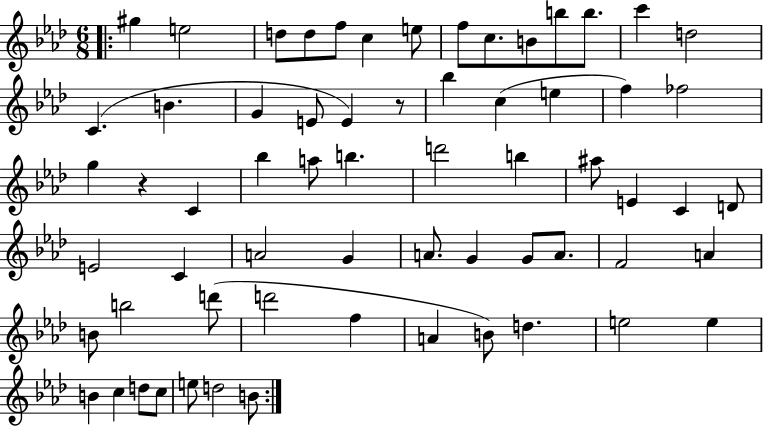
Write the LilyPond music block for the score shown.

{
  \clef treble
  \numericTimeSignature
  \time 6/8
  \key aes \major
  \repeat volta 2 { \bar ".|:" gis''4 e''2 | d''8 d''8 f''8 c''4 e''8 | f''8 c''8. b'8 b''8 b''8. | c'''4 d''2 | \break c'4.( b'4. | g'4 e'8 e'4) r8 | bes''4 c''4( e''4 | f''4) fes''2 | \break g''4 r4 c'4 | bes''4 a''8 b''4. | d'''2 b''4 | ais''8 e'4 c'4 d'8 | \break e'2 c'4 | a'2 g'4 | a'8. g'4 g'8 a'8. | f'2 a'4 | \break b'8 b''2 d'''8( | d'''2 f''4 | a'4 b'8) d''4. | e''2 e''4 | \break b'4 c''4 d''8 c''8 | e''8 d''2 b'8 | }
}